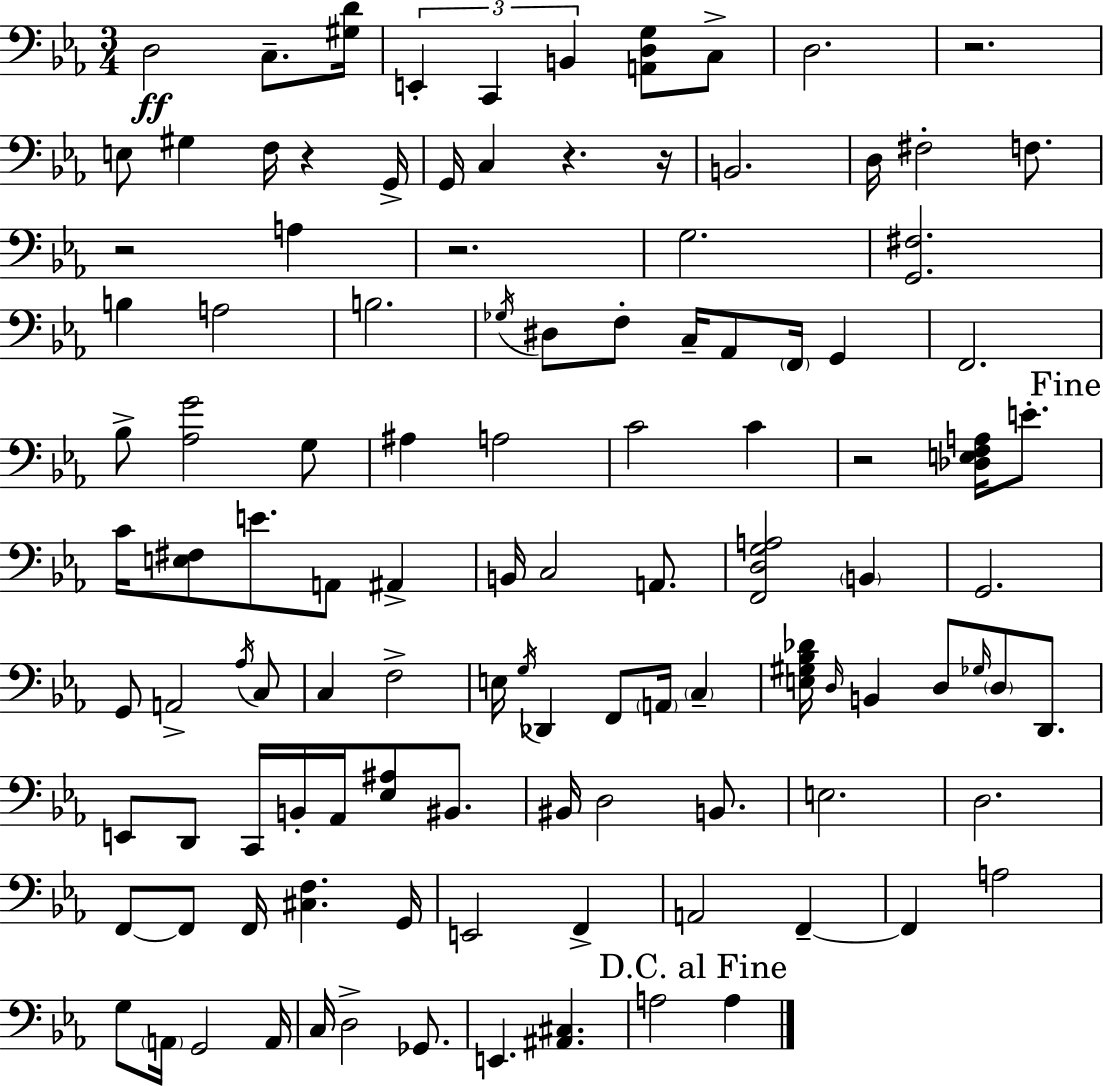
{
  \clef bass
  \numericTimeSignature
  \time 3/4
  \key ees \major
  d2\ff c8.-- <gis d'>16 | \tuplet 3/2 { e,4-. c,4 b,4 } <a, d g>8 c8-> | d2. | r2. | \break e8 gis4 f16 r4 g,16-> | g,16 c4 r4. r16 | b,2. | d16 fis2-. f8. | \break r2 a4 | r2. | g2. | <g, fis>2. | \break b4 a2 | b2. | \acciaccatura { ges16 } dis8 f8-. c16-- aes,8 \parenthesize f,16 g,4 | f,2. | \break bes8-> <aes g'>2 g8 | ais4 a2 | c'2 c'4 | r2 <des e f a>16 e'8.-. | \break \once \override Score.RehearsalMark.break-visibility = #begin-of-line-invisible \once \override Score.RehearsalMark.self-alignment-X = #RIGHT \mark "Fine" c'16 <e fis>8 e'8. a,8 ais,4-> | b,16 c2 a,8. | <f, d g a>2 \parenthesize b,4 | g,2. | \break g,8 a,2-> \acciaccatura { aes16 } c8 | c4 f2-> | e16 \acciaccatura { g16 } des,4 f,8 \parenthesize a,16 \parenthesize c4-- | <e gis bes des'>16 \grace { d16 } b,4 d8 \grace { ges16 } \parenthesize d8 d,8. | \break e,8 d,8 c,16 b,16-. aes,16 <ees ais>8 bis,8. | bis,16 d2 b,8. | e2. | d2. | \break f,8~ f,8 f,16 <cis f>4. g,16 | e,2 f,4-> | a,2 f,4--~ | f,4 a2 | \break g8 \parenthesize a,16 g,2 a,16 | c16 d2-> ges,8. | e,4. <ais, cis>4. | a2 a4 | \break \once \override Score.RehearsalMark.break-visibility = #begin-of-line-invisible \once \override Score.RehearsalMark.self-alignment-X = #RIGHT \mark "D.C. al Fine" \bar "|."
}